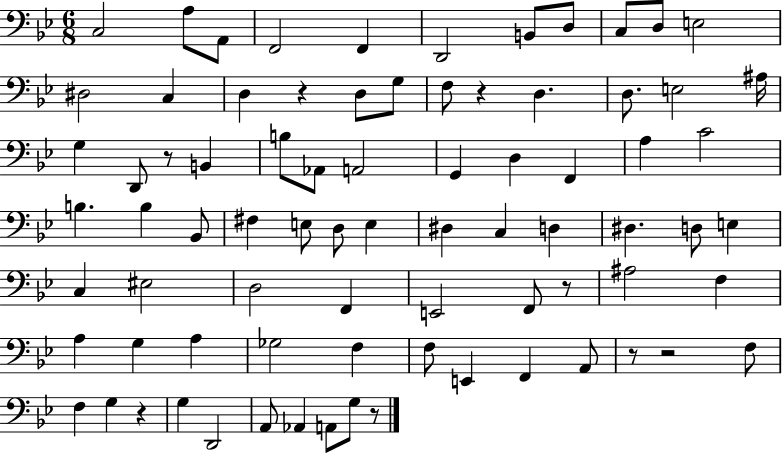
C3/h A3/e A2/e F2/h F2/q D2/h B2/e D3/e C3/e D3/e E3/h D#3/h C3/q D3/q R/q D3/e G3/e F3/e R/q D3/q. D3/e. E3/h A#3/s G3/q D2/e R/e B2/q B3/e Ab2/e A2/h G2/q D3/q F2/q A3/q C4/h B3/q. B3/q Bb2/e F#3/q E3/e D3/e E3/q D#3/q C3/q D3/q D#3/q. D3/e E3/q C3/q E#3/h D3/h F2/q E2/h F2/e R/e A#3/h F3/q A3/q G3/q A3/q Gb3/h F3/q F3/e E2/q F2/q A2/e R/e R/h F3/e F3/q G3/q R/q G3/q D2/h A2/e Ab2/q A2/e G3/e R/e